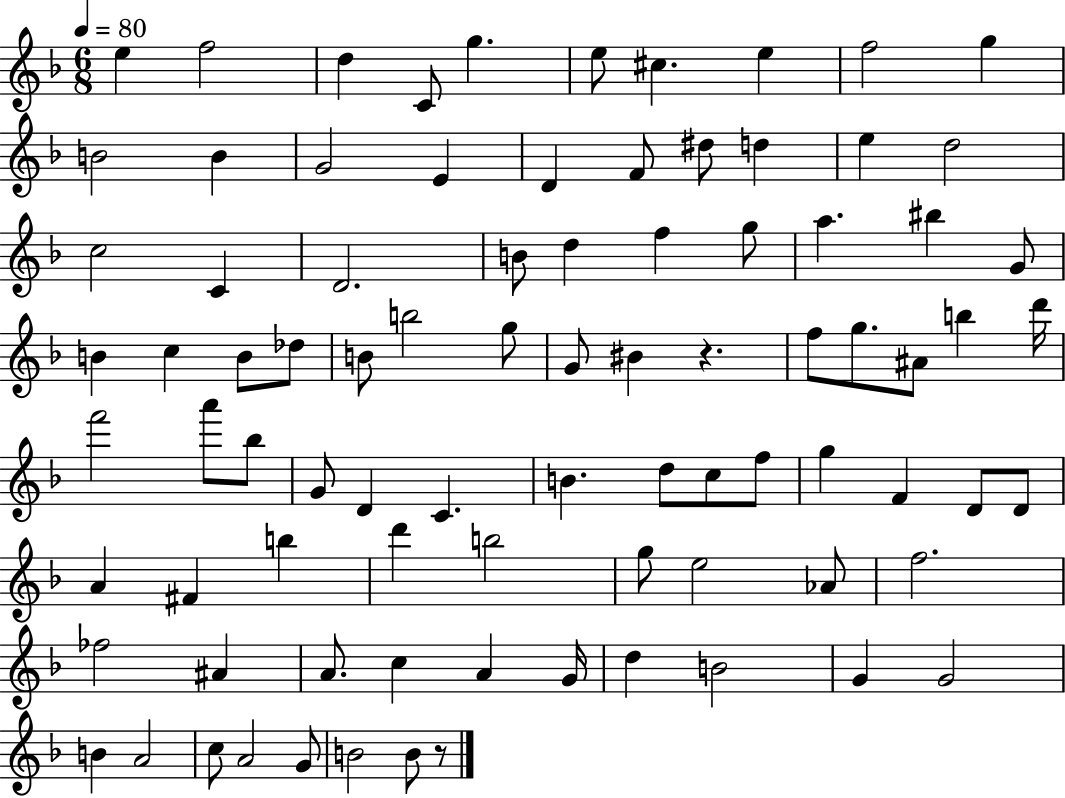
E5/q F5/h D5/q C4/e G5/q. E5/e C#5/q. E5/q F5/h G5/q B4/h B4/q G4/h E4/q D4/q F4/e D#5/e D5/q E5/q D5/h C5/h C4/q D4/h. B4/e D5/q F5/q G5/e A5/q. B#5/q G4/e B4/q C5/q B4/e Db5/e B4/e B5/h G5/e G4/e B#4/q R/q. F5/e G5/e. A#4/e B5/q D6/s F6/h A6/e Bb5/e G4/e D4/q C4/q. B4/q. D5/e C5/e F5/e G5/q F4/q D4/e D4/e A4/q F#4/q B5/q D6/q B5/h G5/e E5/h Ab4/e F5/h. Fb5/h A#4/q A4/e. C5/q A4/q G4/s D5/q B4/h G4/q G4/h B4/q A4/h C5/e A4/h G4/e B4/h B4/e R/e